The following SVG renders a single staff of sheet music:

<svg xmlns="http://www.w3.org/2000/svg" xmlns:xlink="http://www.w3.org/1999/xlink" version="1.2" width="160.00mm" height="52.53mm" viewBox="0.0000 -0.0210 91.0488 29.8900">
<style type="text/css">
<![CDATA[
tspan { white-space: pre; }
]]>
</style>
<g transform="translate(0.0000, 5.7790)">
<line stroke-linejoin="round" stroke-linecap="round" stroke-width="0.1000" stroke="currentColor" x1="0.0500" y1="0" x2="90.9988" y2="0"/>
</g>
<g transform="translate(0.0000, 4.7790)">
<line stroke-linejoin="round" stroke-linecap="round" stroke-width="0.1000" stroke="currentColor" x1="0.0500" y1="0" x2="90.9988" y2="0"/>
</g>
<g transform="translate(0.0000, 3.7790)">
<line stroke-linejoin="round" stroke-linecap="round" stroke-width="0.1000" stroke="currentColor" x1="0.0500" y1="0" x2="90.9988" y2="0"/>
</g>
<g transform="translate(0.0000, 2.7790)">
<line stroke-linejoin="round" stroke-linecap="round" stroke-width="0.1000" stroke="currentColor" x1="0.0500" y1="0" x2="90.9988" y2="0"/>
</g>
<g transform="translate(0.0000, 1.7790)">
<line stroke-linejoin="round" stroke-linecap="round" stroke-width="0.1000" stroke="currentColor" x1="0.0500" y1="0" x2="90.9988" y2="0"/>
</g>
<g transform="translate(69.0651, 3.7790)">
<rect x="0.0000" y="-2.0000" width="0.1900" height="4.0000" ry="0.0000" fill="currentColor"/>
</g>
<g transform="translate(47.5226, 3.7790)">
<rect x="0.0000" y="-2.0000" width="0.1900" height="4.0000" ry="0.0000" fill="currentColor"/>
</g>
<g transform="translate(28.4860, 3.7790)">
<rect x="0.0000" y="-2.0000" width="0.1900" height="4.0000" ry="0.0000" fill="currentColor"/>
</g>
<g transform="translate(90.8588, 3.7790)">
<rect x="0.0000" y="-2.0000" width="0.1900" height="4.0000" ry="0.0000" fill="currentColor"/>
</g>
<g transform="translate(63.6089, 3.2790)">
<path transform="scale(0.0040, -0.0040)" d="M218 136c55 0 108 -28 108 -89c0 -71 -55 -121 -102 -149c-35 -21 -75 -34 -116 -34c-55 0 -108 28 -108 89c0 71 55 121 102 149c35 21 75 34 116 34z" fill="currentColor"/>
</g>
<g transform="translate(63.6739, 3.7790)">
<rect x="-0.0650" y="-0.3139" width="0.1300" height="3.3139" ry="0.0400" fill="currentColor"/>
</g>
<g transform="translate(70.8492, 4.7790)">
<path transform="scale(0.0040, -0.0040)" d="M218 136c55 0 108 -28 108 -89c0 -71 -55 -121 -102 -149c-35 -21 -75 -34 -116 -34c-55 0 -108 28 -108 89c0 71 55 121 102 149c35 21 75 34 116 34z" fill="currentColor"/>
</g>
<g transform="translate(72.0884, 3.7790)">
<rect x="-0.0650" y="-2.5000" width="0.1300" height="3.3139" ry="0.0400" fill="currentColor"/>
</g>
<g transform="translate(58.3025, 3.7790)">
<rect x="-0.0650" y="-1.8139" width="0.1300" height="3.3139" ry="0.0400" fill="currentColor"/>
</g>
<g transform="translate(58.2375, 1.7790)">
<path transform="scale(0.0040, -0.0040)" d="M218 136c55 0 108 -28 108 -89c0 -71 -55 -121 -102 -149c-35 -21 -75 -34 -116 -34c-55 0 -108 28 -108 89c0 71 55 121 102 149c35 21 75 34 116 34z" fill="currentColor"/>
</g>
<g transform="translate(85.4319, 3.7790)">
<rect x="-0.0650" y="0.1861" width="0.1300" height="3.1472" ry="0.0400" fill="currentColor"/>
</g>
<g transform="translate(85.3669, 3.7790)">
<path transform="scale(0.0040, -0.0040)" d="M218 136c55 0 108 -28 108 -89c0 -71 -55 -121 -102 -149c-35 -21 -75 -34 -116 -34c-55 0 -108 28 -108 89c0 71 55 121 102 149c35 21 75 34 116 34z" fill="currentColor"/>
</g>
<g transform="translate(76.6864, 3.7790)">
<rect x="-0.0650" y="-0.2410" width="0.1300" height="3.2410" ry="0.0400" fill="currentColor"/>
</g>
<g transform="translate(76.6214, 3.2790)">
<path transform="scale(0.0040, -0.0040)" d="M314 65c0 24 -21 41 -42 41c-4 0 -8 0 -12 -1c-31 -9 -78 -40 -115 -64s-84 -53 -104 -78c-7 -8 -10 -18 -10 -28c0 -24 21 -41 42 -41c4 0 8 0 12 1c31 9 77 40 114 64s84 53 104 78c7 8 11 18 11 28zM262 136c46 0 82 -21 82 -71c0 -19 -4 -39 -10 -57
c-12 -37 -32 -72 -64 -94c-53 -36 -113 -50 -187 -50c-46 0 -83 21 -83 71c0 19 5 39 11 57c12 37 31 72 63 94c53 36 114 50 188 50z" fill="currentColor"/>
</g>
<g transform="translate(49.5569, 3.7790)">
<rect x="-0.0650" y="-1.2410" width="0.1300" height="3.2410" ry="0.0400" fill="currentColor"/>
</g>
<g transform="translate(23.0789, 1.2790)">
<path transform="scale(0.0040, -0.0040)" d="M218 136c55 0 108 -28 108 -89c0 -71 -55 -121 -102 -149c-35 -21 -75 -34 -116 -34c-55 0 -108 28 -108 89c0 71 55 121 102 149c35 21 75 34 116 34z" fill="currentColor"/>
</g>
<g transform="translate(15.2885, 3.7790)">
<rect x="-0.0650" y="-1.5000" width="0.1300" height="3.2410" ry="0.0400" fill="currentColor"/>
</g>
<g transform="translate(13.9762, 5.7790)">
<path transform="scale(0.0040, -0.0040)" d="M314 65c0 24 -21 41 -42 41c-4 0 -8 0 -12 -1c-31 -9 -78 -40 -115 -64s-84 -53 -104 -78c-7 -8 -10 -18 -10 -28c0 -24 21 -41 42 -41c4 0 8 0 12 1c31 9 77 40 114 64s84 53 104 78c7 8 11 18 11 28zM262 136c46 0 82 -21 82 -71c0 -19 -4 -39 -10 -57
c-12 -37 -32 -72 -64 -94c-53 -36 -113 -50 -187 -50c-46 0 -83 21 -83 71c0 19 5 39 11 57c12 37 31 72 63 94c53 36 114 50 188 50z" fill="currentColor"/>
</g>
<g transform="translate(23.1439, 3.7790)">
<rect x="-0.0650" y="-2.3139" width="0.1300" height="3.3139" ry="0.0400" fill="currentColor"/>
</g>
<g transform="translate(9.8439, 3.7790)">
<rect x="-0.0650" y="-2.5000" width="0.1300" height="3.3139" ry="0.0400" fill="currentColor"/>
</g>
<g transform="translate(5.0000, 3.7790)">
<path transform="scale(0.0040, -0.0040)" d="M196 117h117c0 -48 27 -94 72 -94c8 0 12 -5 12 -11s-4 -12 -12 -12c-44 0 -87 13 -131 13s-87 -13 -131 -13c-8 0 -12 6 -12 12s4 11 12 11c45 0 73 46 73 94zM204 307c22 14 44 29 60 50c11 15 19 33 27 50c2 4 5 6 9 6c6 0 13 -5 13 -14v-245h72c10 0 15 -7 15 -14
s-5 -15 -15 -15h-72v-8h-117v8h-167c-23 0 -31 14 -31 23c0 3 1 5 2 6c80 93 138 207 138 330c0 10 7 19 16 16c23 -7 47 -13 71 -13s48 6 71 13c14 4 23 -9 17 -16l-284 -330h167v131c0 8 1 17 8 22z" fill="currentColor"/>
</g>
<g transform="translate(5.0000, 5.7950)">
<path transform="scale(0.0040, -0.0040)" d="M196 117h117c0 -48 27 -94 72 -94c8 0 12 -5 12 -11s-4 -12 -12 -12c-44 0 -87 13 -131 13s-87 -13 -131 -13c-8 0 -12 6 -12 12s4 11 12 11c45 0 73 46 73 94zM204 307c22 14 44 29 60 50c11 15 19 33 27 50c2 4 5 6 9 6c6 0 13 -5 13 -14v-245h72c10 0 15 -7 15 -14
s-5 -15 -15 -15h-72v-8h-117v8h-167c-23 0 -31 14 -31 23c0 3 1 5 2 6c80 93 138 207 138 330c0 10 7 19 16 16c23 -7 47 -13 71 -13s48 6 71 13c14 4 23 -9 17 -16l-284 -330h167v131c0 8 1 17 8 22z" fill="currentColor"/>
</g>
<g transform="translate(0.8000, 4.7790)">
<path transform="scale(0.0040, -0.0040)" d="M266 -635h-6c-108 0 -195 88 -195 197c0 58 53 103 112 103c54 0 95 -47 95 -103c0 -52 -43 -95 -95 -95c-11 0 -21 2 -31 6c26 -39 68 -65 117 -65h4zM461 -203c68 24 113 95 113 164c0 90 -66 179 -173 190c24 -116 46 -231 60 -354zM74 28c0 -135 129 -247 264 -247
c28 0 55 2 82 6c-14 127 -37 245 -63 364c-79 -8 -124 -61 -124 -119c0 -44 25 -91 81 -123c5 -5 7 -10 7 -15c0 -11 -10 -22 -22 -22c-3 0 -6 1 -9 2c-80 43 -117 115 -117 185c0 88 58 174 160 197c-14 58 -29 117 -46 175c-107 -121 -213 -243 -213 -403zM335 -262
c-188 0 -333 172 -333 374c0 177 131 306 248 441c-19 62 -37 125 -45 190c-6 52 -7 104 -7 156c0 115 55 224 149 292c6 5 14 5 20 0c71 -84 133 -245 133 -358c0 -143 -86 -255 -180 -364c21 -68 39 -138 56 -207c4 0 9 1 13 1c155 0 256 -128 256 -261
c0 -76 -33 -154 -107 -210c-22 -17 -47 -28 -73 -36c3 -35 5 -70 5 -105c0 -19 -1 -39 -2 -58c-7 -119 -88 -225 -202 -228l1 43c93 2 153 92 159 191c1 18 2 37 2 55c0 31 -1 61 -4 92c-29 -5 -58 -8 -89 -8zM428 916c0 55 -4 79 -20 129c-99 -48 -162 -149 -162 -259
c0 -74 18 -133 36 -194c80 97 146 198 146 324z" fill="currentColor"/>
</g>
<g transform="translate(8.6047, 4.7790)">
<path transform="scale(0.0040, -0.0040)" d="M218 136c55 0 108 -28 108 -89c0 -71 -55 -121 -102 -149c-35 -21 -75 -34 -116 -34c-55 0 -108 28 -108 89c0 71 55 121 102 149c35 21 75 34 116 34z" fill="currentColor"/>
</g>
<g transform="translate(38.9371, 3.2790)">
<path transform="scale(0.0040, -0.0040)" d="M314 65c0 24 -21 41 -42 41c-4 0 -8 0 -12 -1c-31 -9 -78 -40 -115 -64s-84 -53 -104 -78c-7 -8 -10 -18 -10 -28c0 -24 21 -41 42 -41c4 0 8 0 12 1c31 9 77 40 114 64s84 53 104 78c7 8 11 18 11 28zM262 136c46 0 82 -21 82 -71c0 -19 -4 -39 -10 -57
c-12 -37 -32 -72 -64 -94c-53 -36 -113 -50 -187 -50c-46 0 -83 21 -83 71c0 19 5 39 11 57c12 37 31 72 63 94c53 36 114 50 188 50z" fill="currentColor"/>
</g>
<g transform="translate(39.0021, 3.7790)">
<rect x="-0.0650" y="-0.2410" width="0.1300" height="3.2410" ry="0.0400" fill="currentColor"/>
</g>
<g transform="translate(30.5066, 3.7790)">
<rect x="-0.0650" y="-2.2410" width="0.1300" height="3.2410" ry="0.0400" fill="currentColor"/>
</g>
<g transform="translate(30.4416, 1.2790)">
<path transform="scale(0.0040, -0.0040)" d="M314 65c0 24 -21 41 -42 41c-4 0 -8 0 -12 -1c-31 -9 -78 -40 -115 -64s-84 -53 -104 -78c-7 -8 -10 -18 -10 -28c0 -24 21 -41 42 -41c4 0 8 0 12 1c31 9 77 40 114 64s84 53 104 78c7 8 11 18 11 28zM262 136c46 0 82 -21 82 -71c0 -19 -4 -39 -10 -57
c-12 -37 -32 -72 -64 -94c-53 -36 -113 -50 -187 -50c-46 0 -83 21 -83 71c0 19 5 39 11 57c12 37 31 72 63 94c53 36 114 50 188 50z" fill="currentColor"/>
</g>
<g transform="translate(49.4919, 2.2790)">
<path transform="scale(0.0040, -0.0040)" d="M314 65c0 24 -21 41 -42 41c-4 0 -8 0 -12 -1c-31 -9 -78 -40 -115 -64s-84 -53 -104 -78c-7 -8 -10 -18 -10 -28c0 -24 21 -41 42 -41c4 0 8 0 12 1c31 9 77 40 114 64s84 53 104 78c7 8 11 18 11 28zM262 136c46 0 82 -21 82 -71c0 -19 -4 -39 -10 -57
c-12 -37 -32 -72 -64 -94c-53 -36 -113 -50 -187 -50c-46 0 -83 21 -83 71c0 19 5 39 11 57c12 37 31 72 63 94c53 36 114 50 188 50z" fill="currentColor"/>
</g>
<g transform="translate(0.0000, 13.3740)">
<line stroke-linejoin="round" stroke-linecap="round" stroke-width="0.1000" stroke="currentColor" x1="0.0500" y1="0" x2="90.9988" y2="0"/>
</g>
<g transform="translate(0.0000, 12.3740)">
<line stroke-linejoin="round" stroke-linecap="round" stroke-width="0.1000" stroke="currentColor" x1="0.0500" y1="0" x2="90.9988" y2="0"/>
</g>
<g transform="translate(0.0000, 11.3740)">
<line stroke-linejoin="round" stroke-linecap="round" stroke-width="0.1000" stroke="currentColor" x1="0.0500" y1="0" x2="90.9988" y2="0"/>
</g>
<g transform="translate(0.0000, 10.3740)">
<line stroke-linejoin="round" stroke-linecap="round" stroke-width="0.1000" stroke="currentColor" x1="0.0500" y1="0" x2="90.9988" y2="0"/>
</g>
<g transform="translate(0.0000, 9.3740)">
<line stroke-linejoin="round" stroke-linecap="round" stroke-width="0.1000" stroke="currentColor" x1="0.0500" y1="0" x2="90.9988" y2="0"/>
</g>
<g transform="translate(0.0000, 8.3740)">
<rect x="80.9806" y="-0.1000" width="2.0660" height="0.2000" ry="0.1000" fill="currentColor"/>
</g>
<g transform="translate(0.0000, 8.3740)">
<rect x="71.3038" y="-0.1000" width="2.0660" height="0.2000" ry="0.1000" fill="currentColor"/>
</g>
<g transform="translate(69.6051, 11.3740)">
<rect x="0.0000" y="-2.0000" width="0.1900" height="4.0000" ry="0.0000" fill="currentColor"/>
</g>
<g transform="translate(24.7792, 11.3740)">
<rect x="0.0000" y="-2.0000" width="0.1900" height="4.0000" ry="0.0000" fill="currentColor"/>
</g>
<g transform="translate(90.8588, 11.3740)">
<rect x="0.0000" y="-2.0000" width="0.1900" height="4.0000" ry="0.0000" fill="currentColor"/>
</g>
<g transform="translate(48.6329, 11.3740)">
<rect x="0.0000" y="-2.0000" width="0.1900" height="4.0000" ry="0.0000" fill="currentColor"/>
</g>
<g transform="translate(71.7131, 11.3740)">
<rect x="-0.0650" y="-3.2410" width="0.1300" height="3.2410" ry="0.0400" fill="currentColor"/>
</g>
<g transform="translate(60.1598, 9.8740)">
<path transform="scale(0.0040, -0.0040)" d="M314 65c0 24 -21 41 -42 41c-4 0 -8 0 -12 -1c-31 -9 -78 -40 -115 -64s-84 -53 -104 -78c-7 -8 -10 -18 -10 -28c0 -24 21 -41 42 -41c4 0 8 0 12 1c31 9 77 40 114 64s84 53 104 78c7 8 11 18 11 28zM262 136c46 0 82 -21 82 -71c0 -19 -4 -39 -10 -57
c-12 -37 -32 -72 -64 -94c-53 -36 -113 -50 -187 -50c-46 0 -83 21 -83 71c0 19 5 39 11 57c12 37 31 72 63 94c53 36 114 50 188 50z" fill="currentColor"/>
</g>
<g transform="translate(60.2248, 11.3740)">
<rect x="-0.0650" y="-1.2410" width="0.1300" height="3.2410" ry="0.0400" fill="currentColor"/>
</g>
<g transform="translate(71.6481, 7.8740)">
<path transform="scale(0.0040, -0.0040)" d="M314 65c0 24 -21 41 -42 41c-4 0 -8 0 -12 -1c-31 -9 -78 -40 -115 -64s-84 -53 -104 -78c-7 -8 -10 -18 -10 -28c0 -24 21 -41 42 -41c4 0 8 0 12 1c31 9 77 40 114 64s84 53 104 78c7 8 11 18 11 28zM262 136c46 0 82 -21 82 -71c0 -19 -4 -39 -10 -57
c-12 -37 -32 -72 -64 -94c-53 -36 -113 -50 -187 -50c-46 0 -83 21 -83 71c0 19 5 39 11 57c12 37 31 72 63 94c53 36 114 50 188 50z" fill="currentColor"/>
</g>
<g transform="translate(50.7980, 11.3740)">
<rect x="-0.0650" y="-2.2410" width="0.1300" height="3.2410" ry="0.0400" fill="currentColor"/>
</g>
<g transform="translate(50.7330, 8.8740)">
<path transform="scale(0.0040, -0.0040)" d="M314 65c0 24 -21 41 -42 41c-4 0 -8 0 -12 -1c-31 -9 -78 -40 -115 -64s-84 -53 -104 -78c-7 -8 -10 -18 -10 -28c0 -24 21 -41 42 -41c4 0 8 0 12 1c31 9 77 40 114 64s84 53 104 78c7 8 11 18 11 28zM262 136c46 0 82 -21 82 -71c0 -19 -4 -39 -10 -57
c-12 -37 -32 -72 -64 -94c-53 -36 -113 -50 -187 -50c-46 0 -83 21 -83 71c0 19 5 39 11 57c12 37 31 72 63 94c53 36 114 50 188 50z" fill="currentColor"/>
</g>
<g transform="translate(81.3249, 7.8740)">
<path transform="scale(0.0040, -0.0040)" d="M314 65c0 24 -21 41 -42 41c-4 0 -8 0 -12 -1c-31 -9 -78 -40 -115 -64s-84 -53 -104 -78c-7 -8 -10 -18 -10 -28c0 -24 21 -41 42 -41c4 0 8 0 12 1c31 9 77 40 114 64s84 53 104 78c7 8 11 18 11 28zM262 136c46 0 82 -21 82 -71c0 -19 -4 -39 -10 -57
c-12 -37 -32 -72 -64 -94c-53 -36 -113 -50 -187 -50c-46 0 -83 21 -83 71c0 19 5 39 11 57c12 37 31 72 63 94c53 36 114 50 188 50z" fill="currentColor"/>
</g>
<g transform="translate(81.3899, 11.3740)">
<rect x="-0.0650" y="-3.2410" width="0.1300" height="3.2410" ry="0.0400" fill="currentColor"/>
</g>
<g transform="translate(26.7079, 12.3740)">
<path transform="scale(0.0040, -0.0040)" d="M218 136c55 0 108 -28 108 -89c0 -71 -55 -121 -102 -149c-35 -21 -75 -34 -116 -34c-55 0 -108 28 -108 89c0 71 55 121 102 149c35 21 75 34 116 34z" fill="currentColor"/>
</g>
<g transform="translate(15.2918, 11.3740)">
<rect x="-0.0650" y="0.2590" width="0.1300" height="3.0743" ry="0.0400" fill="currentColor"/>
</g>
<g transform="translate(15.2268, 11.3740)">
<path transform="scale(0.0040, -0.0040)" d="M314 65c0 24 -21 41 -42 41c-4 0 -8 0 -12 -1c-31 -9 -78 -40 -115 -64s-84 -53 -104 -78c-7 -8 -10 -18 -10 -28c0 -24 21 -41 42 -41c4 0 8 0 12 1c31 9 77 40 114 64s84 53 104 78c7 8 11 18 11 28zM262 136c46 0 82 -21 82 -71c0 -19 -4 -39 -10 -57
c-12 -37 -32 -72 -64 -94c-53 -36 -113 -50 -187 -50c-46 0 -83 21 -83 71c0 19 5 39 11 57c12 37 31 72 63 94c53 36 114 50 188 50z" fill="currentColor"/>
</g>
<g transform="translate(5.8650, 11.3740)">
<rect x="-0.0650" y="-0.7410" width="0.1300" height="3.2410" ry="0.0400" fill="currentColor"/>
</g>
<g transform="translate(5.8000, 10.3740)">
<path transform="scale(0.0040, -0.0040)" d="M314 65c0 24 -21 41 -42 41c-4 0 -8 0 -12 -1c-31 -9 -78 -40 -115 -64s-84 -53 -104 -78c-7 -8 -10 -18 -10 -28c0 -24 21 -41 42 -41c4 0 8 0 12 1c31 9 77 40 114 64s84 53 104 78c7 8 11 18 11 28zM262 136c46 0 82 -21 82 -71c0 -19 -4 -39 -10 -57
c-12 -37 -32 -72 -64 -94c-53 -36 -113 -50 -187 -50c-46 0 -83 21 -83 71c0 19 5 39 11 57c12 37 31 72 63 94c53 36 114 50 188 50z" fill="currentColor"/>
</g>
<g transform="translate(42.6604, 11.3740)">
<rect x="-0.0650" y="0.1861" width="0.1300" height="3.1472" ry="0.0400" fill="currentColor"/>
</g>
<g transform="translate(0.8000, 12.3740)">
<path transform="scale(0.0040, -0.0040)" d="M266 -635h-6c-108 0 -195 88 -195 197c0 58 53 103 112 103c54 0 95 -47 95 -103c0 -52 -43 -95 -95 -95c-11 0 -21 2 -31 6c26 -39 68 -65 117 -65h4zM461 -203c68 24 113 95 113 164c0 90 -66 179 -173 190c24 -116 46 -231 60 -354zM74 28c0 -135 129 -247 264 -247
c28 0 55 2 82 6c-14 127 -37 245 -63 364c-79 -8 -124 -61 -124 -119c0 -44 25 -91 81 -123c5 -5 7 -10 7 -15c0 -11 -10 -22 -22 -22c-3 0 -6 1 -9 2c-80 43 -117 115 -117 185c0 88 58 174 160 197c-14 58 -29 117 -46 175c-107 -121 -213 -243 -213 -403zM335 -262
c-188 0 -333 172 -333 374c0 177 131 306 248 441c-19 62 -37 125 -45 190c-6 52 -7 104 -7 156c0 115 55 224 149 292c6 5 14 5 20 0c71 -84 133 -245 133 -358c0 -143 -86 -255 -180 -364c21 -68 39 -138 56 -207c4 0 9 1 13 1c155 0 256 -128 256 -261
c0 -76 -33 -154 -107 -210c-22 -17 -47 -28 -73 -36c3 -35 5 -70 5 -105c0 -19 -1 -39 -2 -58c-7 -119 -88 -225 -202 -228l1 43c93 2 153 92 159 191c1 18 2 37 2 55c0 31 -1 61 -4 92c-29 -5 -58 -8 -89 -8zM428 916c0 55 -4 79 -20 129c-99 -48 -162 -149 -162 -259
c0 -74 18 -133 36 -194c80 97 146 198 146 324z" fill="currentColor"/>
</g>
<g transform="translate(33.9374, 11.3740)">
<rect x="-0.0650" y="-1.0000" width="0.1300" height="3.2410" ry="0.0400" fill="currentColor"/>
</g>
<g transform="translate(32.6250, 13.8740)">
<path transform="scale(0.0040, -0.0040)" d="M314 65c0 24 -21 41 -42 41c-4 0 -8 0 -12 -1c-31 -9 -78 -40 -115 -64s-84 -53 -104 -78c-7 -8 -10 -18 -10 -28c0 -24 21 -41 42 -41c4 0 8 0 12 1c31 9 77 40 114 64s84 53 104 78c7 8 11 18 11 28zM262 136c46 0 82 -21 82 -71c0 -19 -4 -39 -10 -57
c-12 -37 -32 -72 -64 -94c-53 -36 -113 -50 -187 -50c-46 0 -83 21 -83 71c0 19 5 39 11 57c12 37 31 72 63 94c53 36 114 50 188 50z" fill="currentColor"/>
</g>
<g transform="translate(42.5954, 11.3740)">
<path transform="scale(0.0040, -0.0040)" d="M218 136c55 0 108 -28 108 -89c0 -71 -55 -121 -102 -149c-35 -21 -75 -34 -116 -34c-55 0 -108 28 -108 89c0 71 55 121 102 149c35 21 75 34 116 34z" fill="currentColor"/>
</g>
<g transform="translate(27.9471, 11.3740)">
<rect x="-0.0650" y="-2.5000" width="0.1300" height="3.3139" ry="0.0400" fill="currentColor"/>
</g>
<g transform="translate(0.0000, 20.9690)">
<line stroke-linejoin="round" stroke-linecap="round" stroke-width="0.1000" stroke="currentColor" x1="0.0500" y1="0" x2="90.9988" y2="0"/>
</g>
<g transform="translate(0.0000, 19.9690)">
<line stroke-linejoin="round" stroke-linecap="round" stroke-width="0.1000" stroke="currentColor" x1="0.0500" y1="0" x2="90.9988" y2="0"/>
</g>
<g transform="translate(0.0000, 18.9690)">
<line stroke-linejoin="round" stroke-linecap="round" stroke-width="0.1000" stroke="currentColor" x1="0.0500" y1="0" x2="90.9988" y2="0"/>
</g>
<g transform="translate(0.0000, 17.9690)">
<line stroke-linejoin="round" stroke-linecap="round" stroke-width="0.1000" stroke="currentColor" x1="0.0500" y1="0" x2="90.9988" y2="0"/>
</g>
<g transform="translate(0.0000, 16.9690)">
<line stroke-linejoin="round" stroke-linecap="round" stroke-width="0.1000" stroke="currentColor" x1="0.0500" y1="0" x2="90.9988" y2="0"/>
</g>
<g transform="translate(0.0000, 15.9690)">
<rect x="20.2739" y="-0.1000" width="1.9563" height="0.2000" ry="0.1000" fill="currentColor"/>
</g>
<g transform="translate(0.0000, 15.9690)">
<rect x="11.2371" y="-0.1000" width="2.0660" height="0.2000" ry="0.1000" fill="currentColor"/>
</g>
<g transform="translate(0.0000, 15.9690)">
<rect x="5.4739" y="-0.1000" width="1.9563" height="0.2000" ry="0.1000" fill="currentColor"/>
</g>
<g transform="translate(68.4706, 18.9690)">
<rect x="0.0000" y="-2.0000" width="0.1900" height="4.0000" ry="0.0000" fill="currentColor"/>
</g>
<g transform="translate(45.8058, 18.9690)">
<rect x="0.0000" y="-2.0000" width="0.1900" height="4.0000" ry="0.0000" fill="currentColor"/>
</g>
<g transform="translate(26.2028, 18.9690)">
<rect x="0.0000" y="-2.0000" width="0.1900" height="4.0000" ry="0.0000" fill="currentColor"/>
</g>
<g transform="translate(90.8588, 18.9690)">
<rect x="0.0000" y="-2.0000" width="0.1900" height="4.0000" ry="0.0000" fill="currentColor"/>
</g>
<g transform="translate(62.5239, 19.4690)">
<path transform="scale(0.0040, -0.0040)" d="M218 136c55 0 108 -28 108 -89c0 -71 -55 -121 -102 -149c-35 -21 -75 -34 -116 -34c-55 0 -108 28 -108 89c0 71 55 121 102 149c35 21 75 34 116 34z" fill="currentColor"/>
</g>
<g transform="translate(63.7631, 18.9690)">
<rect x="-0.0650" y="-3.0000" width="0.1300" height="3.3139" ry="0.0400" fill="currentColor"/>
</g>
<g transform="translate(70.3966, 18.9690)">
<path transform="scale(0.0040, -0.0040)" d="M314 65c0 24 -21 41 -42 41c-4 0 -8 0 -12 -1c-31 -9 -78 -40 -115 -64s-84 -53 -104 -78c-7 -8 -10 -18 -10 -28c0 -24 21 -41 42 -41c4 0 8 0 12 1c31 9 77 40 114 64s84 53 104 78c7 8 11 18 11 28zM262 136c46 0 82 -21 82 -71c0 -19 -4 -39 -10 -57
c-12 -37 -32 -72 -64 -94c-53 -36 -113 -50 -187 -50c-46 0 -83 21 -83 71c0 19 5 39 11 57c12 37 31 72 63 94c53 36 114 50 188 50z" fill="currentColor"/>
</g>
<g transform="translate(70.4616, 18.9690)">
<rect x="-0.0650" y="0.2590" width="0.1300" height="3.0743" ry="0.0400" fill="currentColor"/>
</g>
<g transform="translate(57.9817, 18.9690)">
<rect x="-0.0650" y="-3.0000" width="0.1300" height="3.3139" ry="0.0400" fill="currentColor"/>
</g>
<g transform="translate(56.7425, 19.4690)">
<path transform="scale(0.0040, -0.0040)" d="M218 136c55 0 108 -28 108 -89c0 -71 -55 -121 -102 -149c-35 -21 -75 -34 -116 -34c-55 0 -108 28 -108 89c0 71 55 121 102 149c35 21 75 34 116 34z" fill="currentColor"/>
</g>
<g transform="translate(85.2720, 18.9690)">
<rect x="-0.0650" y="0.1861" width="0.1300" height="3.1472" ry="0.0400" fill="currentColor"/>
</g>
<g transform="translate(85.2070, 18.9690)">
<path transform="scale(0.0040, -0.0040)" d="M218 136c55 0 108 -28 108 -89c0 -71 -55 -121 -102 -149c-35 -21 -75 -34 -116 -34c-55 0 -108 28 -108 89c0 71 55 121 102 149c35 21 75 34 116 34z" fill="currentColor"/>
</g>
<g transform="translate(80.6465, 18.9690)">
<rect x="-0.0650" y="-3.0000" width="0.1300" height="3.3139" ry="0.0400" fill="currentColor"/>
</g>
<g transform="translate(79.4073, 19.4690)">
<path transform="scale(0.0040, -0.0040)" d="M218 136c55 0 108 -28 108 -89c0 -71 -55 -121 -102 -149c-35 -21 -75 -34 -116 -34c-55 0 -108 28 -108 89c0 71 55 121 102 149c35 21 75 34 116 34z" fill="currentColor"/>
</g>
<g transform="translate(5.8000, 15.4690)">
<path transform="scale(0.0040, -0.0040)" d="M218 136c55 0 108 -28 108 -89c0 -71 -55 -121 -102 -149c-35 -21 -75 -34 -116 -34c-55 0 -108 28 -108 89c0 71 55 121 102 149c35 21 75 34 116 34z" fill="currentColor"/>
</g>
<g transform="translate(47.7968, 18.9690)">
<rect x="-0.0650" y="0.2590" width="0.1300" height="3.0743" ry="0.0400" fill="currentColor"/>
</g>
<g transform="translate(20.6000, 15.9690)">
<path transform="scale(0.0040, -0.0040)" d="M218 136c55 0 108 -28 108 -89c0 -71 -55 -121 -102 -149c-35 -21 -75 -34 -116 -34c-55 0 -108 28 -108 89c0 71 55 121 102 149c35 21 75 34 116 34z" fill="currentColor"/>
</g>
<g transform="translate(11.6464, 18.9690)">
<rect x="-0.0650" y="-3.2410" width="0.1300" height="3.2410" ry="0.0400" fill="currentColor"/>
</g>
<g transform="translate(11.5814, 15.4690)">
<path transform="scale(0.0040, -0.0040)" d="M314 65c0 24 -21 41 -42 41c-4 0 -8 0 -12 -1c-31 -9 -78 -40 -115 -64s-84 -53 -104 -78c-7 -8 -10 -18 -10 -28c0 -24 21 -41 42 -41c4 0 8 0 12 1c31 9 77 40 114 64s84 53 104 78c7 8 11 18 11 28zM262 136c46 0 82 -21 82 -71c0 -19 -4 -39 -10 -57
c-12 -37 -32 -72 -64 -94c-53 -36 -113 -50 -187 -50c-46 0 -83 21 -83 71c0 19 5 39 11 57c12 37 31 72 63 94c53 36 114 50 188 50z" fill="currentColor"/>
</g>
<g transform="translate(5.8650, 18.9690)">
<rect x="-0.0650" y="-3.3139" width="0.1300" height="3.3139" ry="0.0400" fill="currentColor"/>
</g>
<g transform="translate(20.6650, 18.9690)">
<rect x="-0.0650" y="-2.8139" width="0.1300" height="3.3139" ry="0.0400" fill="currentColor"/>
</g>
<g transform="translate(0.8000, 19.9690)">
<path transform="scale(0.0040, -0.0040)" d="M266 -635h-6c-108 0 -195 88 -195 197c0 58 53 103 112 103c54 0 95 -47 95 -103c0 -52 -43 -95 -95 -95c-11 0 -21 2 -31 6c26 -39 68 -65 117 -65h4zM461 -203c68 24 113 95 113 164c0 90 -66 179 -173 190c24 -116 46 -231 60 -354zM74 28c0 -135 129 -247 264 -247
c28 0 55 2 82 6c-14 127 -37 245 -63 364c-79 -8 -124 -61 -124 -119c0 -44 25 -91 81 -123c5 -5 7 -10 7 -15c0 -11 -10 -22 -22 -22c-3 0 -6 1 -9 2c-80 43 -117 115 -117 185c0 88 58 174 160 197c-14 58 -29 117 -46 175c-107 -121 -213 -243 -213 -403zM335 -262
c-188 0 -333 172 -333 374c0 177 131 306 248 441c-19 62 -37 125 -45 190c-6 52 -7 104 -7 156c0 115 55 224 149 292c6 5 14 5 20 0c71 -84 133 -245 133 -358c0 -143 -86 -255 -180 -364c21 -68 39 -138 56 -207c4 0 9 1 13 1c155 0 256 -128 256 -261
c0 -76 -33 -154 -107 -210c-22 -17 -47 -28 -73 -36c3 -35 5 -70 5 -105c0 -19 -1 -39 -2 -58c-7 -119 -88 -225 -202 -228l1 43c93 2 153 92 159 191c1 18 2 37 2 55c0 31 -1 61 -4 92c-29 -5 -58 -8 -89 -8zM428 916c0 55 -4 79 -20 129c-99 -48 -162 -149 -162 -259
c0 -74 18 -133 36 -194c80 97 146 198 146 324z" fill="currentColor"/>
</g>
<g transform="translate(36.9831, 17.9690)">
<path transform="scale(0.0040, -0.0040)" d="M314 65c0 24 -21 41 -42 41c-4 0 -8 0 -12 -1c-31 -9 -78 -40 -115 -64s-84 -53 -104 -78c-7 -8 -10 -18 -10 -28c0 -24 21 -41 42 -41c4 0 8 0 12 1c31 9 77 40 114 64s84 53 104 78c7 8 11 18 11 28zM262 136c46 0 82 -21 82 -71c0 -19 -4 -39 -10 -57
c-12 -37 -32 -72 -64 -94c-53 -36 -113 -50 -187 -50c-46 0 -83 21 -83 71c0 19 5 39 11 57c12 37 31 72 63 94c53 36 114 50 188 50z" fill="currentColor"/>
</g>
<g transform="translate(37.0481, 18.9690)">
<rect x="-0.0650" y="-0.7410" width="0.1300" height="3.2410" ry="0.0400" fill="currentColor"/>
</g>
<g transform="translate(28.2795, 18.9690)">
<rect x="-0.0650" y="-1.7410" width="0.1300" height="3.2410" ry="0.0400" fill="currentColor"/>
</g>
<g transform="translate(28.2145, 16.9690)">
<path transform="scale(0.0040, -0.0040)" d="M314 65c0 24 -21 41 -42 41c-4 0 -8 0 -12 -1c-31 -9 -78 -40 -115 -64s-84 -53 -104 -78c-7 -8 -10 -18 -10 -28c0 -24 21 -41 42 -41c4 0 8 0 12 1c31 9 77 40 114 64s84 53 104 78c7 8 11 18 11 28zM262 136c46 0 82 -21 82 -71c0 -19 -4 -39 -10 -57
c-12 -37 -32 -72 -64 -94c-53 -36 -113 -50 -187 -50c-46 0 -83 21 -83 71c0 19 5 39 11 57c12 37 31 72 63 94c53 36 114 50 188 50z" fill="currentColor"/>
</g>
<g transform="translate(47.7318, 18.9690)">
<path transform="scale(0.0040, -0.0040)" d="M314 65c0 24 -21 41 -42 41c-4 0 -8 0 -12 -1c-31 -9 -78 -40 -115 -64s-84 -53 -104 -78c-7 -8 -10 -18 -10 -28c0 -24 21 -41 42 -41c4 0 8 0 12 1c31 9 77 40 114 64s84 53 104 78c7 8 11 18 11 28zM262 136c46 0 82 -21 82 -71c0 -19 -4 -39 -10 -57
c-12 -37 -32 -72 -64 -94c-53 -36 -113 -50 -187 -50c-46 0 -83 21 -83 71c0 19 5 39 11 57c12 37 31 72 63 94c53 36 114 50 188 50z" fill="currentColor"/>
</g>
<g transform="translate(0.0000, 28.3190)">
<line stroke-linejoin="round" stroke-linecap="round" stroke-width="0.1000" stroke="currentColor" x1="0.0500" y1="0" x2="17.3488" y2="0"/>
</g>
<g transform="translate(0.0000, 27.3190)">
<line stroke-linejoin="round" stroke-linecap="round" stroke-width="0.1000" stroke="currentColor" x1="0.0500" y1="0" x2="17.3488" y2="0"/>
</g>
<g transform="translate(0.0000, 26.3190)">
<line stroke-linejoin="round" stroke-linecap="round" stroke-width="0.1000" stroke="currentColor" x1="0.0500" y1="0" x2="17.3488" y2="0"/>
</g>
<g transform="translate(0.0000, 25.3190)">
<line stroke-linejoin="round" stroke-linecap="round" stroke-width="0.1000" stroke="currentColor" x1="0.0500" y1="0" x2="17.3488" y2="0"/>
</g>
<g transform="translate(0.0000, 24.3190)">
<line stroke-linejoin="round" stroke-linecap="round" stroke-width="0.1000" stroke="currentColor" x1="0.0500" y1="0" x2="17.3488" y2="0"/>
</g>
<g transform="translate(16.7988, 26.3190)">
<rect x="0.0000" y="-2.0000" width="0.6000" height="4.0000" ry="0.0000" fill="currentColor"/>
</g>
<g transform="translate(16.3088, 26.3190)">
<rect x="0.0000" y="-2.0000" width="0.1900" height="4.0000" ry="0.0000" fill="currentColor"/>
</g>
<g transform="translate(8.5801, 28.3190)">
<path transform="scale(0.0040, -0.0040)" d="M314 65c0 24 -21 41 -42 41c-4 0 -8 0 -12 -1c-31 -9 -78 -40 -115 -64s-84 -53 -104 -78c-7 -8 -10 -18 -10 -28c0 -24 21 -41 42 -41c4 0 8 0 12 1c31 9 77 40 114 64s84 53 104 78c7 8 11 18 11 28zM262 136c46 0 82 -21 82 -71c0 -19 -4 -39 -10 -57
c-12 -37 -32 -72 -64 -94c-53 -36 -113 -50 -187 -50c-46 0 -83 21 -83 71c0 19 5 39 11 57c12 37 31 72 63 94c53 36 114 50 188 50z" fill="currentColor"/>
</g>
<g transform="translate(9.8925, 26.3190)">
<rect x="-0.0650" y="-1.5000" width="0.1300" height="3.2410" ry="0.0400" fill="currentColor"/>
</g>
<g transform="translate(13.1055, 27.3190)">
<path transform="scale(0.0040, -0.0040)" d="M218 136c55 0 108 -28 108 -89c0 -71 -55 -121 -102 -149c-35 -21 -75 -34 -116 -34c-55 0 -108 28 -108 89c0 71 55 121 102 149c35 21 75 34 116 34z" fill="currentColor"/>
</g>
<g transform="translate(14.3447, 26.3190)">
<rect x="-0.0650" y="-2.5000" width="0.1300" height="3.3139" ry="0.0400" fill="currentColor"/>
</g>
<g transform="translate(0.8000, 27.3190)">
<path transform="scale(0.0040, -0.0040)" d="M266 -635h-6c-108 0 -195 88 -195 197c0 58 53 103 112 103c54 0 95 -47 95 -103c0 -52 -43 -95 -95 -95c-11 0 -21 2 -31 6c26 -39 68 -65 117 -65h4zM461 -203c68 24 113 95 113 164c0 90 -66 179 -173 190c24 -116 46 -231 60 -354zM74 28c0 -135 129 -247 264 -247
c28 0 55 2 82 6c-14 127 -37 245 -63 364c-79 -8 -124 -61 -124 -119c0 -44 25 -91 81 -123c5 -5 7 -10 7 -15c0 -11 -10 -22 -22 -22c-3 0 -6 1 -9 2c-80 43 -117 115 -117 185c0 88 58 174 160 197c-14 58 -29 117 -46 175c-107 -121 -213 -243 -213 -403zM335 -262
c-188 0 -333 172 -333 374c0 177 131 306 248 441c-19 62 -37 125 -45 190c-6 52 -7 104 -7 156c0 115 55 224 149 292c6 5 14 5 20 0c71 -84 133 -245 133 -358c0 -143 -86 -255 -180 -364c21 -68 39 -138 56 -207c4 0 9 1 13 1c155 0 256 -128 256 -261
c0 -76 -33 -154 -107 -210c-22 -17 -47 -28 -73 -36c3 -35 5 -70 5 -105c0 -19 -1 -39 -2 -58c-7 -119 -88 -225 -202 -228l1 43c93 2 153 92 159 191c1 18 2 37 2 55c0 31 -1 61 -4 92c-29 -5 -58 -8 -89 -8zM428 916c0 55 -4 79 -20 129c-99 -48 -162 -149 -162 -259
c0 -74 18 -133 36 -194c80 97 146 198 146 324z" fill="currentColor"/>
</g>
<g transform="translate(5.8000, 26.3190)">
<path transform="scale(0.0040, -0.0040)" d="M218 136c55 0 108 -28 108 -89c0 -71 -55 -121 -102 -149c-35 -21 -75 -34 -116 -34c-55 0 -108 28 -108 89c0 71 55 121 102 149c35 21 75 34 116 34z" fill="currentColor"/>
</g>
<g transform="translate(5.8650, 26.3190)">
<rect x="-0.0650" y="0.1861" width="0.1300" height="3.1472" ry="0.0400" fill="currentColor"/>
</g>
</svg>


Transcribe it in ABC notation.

X:1
T:
M:4/4
L:1/8
K:C
G2 E4 g2 | g4 c4 | e4 f2 c2 | G2 c4 B2 |
d4 B4 | G2 D4 B2 | g4 e4 | b4 b4 |
b2 b4 a2 | f4 d4 | B4 A2 A2 | B4 A2 B2 |
B2 E4 G2 |]